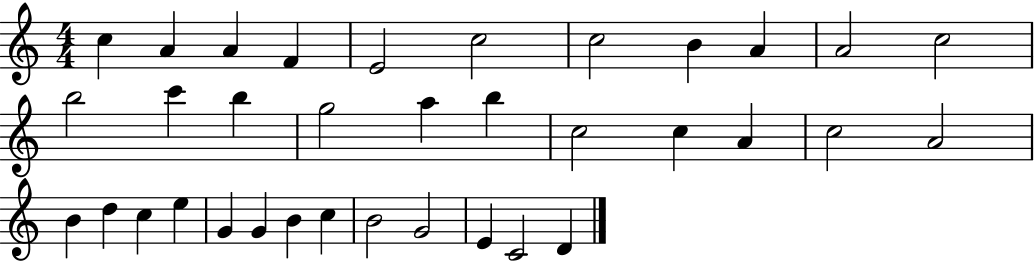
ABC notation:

X:1
T:
M:4/4
L:1/8
K:C
c2 A2 A2 F2 | E4 c4 | c4 B2 A2 | A4 c4 |
b4 c'2 b2 | g4 a2 b2 | c4 c2 A2 | c4 A4 |
B2 d2 c2 e2 | G2 G2 B2 c2 | B4 G4 | E2 C4 D2 |]